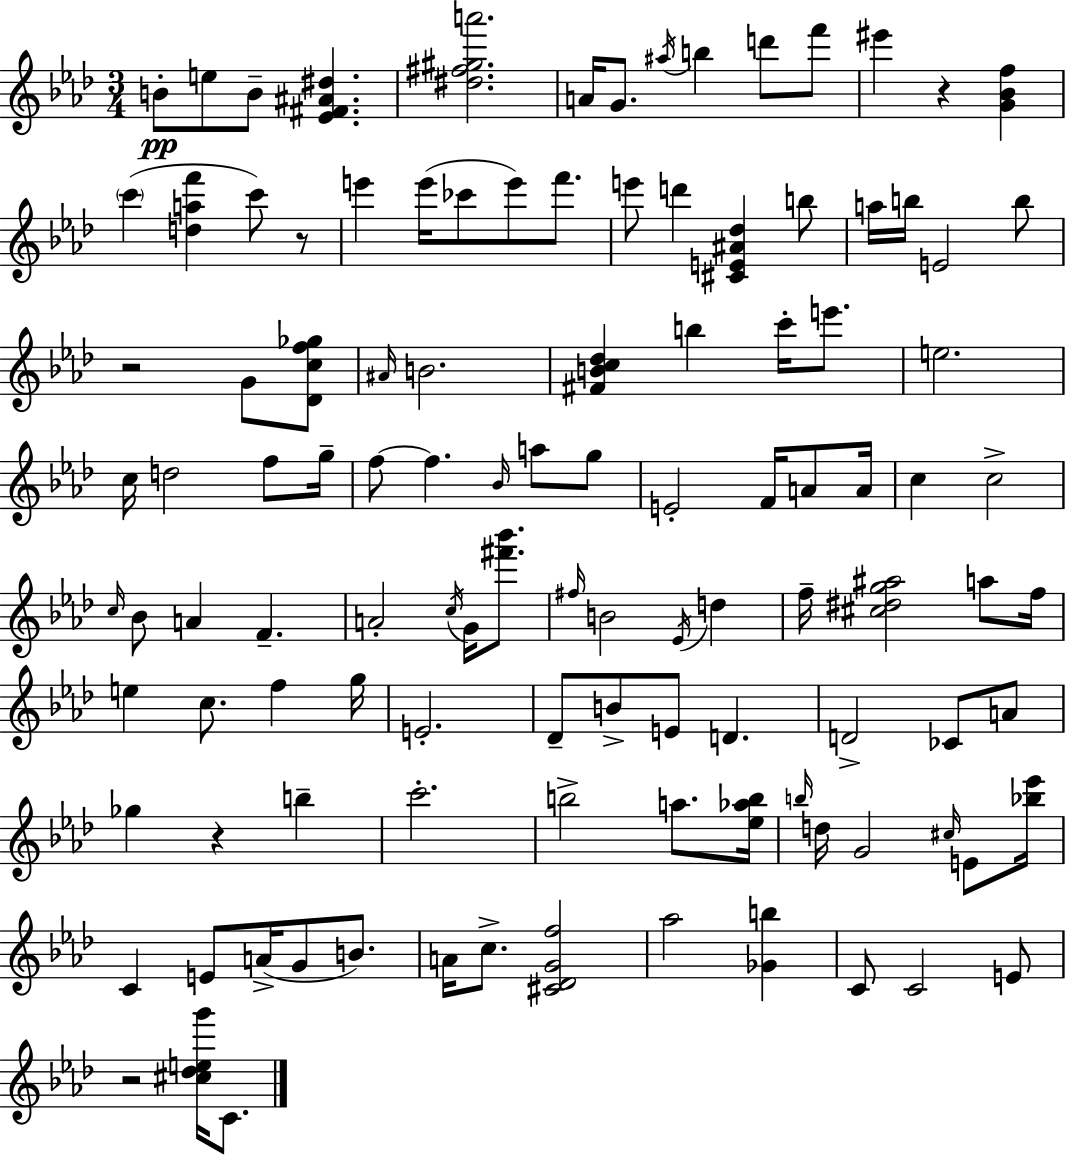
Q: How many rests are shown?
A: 5